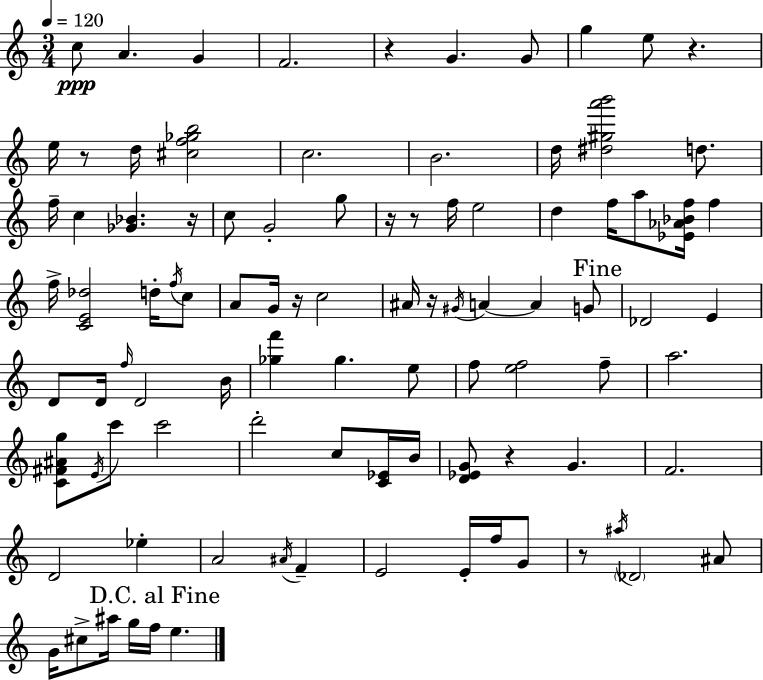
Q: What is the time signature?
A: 3/4